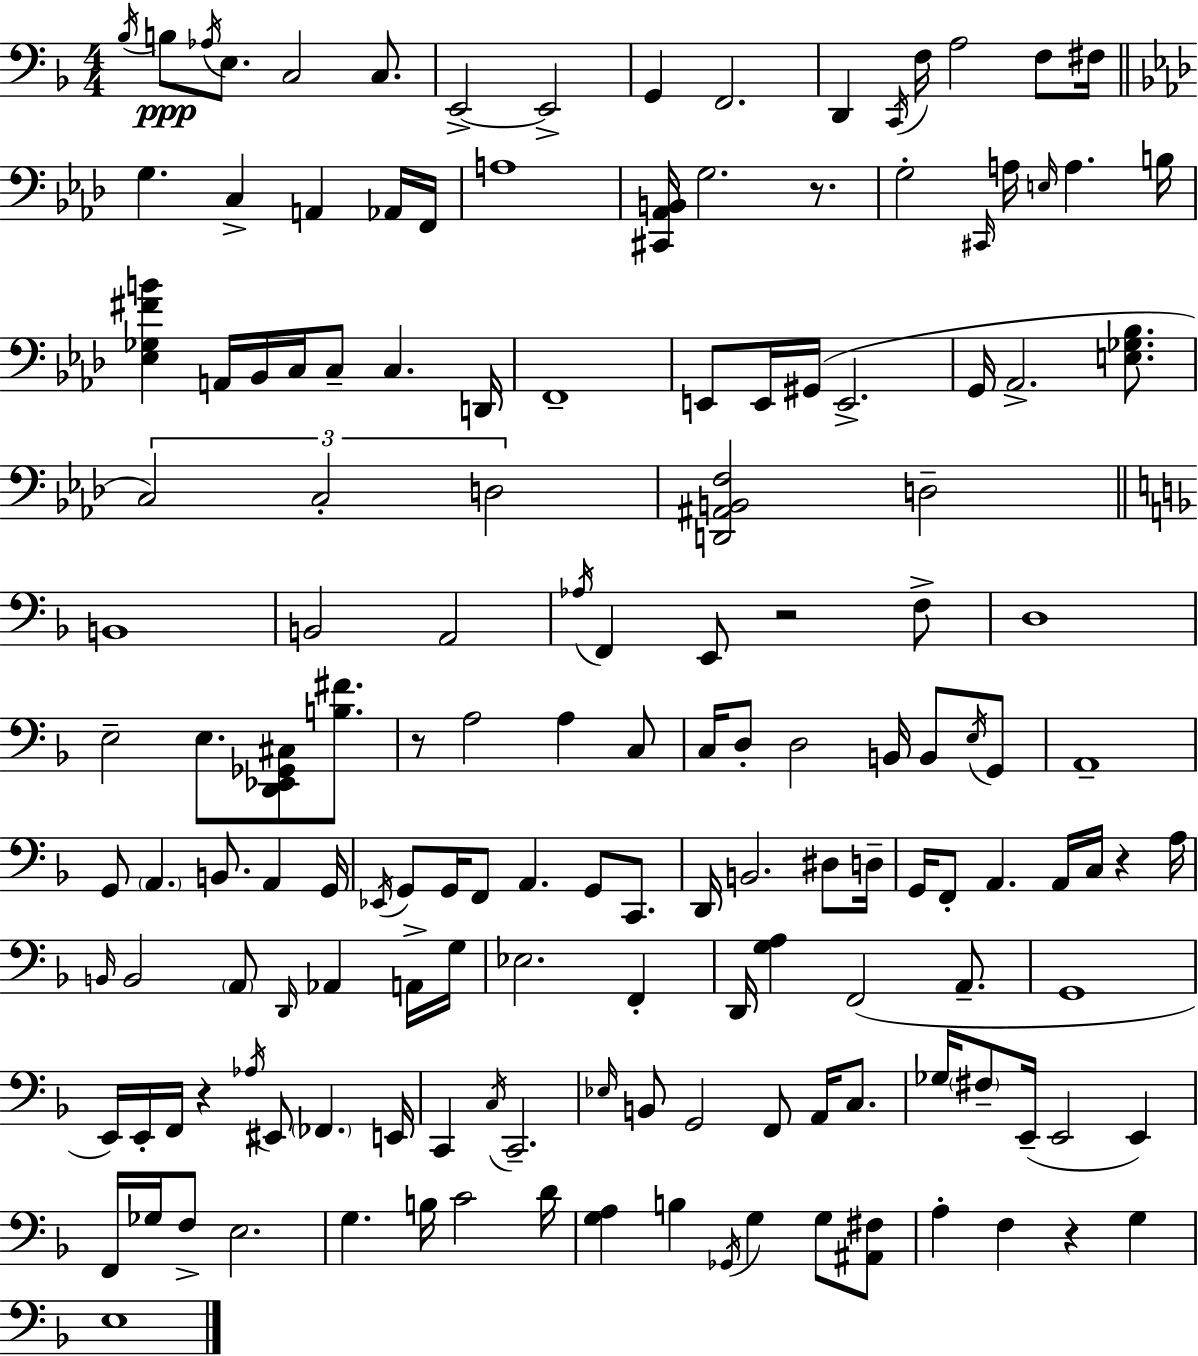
{Bb3/s} B3/e {Ab3/s} E3/e. C3/h C3/e. E2/h E2/h G2/q F2/h. D2/q {C2/s} F3/s A3/h F3/e F#3/s G3/q. C3/q A2/q Ab2/s F2/s A3/w [C#2,Ab2,B2]/s G3/h. R/e. G3/h {C#2/s} A3/s {E3/s} A3/q. B3/s [Eb3,Gb3,F#4,B4]/q A2/s Bb2/s C3/s C3/e C3/q. D2/s F2/w E2/e E2/s G#2/s E2/h. G2/s Ab2/h. [E3,Gb3,Bb3]/e. 3(C3/h C3/h D3/h) [D2,A#2,B2,F3]/h D3/h B2/w B2/h A2/h {Ab3/s} F2/q E2/e R/h F3/e D3/w E3/h E3/e. [D2,Eb2,Gb2,C#3]/e [B3,F#4]/e. R/e A3/h A3/q C3/e C3/s D3/e D3/h B2/s B2/e {E3/s} G2/e A2/w G2/e A2/q. B2/e. A2/q G2/s {Eb2/s} G2/e G2/s F2/e A2/q. G2/e C2/e. D2/s B2/h. D#3/e D3/s G2/s F2/e A2/q. A2/s C3/s R/q A3/s {B2/s} B2/h A2/e {D2/s} Ab2/q A2/s G3/s Eb3/h. F2/q D2/s [G3,A3]/q F2/h A2/e. G2/w E2/s E2/s F2/s R/q {Ab3/s} E#2/e Fb2/q. E2/s C2/q {C3/s} C2/h. {Eb3/s} B2/e G2/h F2/e A2/s C3/e. Gb3/s F#3/e E2/s E2/h E2/q F2/s Gb3/s F3/e E3/h. G3/q. B3/s C4/h D4/s [G3,A3]/q B3/q {Gb2/s} G3/q G3/e [A#2,F#3]/e A3/q F3/q R/q G3/q E3/w